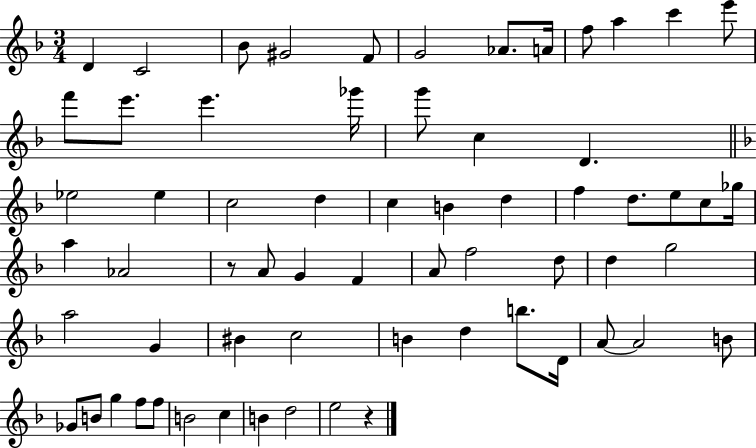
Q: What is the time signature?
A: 3/4